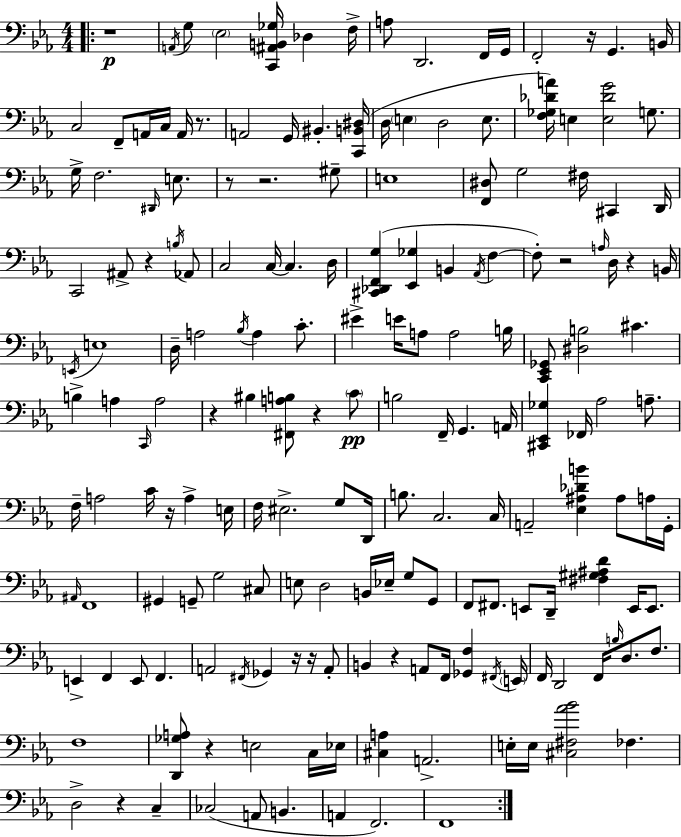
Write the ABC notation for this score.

X:1
T:
M:4/4
L:1/8
K:Eb clef=bass
|: !p!z8 | {/=A,,/2} G, E,4 [C,,^A,,=B,,_G,]/2 _D,2 !accent!F,/2 | =A, D,,6 F,,/2 G,,/2 | .F,,4 z/2 G,,3 =B,,/2 |
C,4 !tenuto!F,, =A,,/2 C,/2 =A,,/2 z3/2 | =A,,4 G,,/2 .^B,,3 ([C,,=B,,^D,]/2 | D,/2 =E,2 D,4 =E,3/2 | [F,_G,_D=A]/2) =E,2 [=E,_D=G]4 =G,3/2 |
!accent!G,/2 F,6 {^D,,/2} =E,3/2 | z z6 !tenuto!^G, | =E,8 | [F,,^D,] G,4 ^F,/2 ^C,,2 =D,,/2 |
C,,4 !accent!^A,, z2 {/=B,/2} _A,, | C,4 C,/2- C,3 D,/2 | ([^C,,_D,,F,,G,]2 [E,,_G,]2 =B,,2 {/A,,/2} F,2- | .F,) z4 {=A,/2} D,/2 z2 =B,,/2 |
{/=E,,/2} =E,8 | !tenuto!D,/2 =A,4 {/B,/2} =A,2 .C3/2 | !accent!^E2 =E/2 =A, =A,4 =B,/2 | [C,,E,,_G,,] [^D,=B,]4 ^C3 |
!accent!=B,2 =A,2 {C,,/2} =A,4 | z2 ^B,2 [^F,,=A,=B,] z2 !pp!C | =B,4 !tenuto!F,,/2 G,,3 =A,,/2 | [^C,,E,,_G,]2 _F,,/2 A,4 !tenuto!=A,3/2 |
!tenuto!F,/2 =A,4 C/2 z/2 !accent!=A,2 =E,/2 | F,/2 !accent!^E,6 G, D,,/2 | =B,3/2 C,6 C,/2 | !tenuto!=A,,4 [E,^A,_D=B]2 ^A, =A,/2 .G,,/2 |
{^A,,/2} F,,8 | ^G,,2 !tenuto!=G,, =G,4 ^C, | =E, D,4 =B,,/2 !tenuto!_E,/2 G, G,, | F,, ^F,,3/2 =E,, !tenuto!D,,/2 [^F,^G,^A,D]2 =E,,/2 =E,,3/2 |
!accent!=E,,2 F,,2 =E,, F,,3 | =A,,4 {/^F,,/2} _G,,2 z/2 z/2 .=A,, | =B,,2 z2 =A,, F,,/2 [_G,,F,]2 {/^F,,/2} =E,,/2 | F,,/2 D,,4 F,,/2 {=B,/2} D,3/2 F,3/2 |
F,8 | [D,,_G,=A,] z2 =E,4 C,/2 _E,/2 | [^C,=A,]2 !accent!=A,,6 | .=E,/2 =E,/2 [^C,^F,AB]4 _F,3 |
!accent!D,4 z2 !tenuto!C,2 | (_C,4 =A,, =B,,3 | =A,,2 F,,6) | F,,8 :|